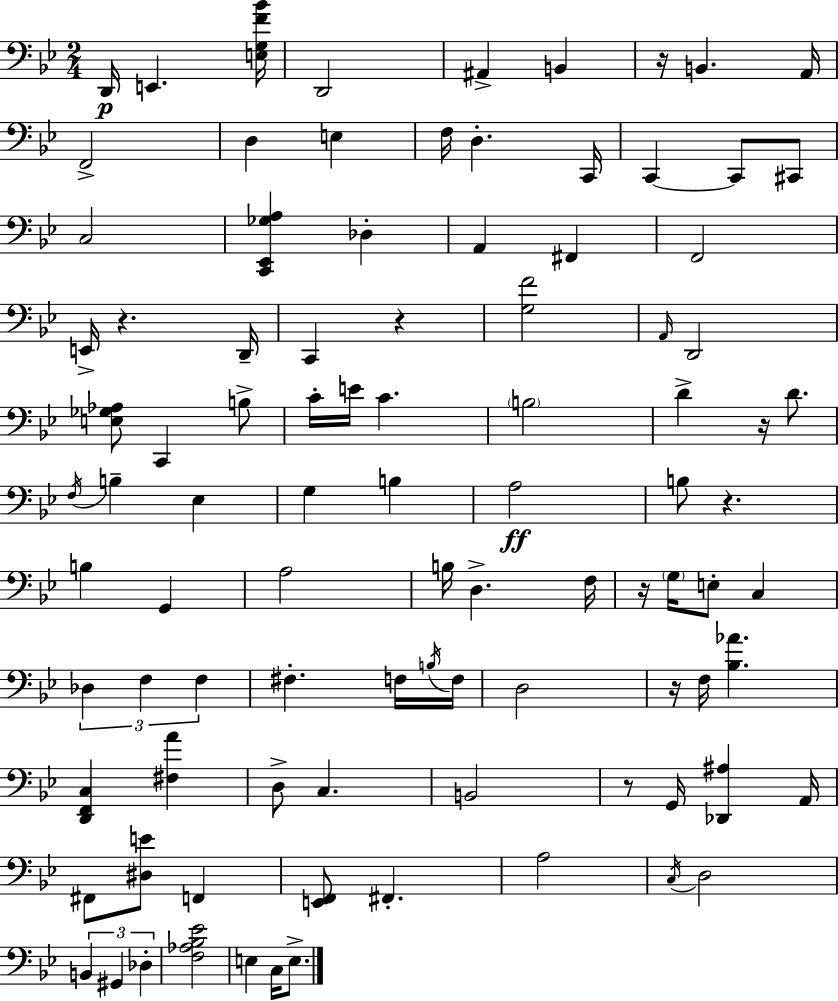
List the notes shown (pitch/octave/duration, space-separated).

D2/s E2/q. [E3,G3,F4,Bb4]/s D2/h A#2/q B2/q R/s B2/q. A2/s F2/h D3/q E3/q F3/s D3/q. C2/s C2/q C2/e C#2/e C3/h [C2,Eb2,Gb3,A3]/q Db3/q A2/q F#2/q F2/h E2/s R/q. D2/s C2/q R/q [G3,F4]/h {A2/s} D2/h [E3,Gb3,Ab3]/e C2/q B3/e C4/s E4/s C4/q. B3/h D4/q R/s D4/e. {F3/s} B3/q Eb3/q G3/q B3/q A3/h B3/e R/q. B3/q G2/q A3/h B3/s D3/q. F3/s R/s G3/s E3/e C3/q 3(Db3/q F3/q F3/q) F#3/q. F3/s {B3/s} F3/s D3/h R/s F3/s [Bb3,Ab4]/q. [D2,F2,C3]/q [F#3,A4]/q D3/e C3/q. B2/h R/e G2/s [Db2,A#3]/q A2/s F#2/e [D#3,E4]/e F2/q [E2,F2]/e F#2/q. A3/h {C3/s} D3/h 3(B2/q G#2/q Db3/q) [F3,Ab3,Bb3,Eb4]/h E3/q C3/s E3/e.